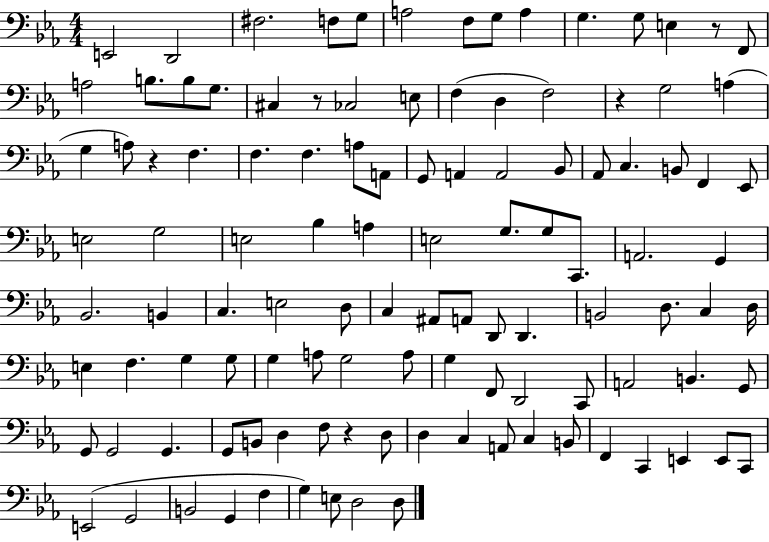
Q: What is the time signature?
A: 4/4